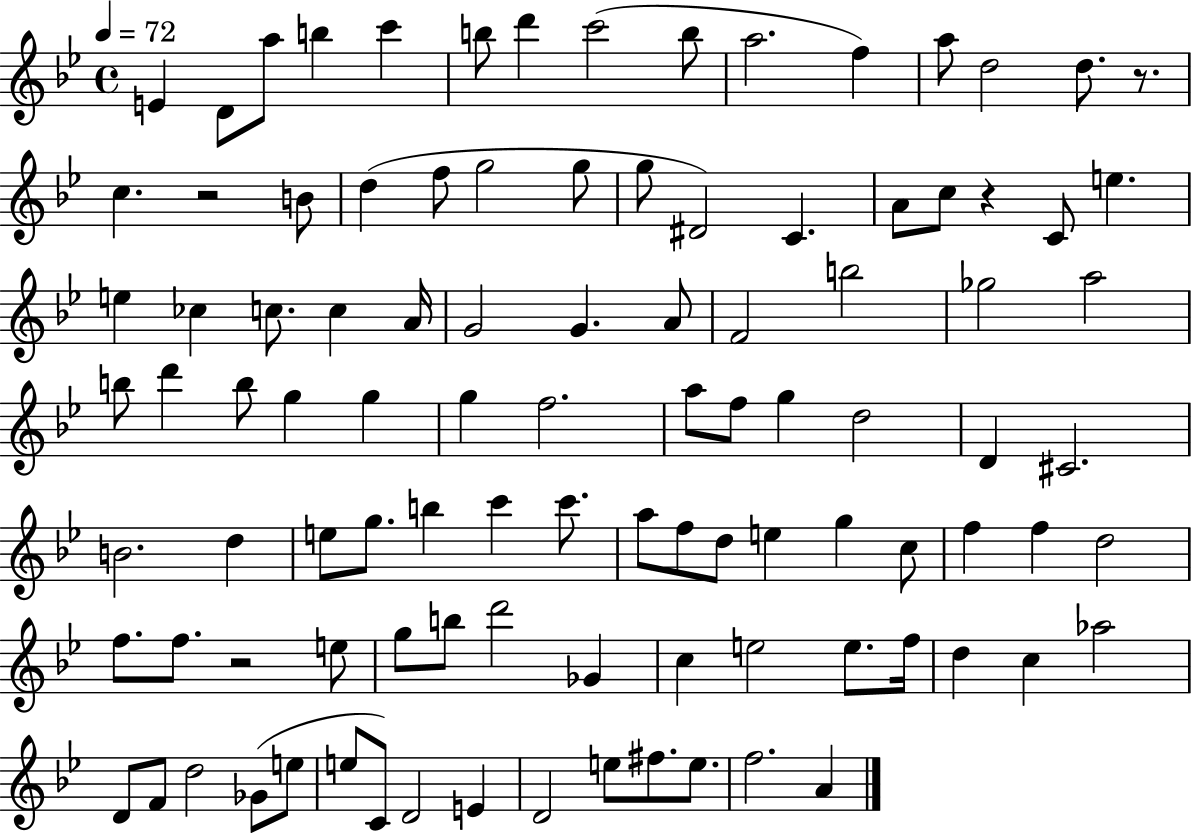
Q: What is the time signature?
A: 4/4